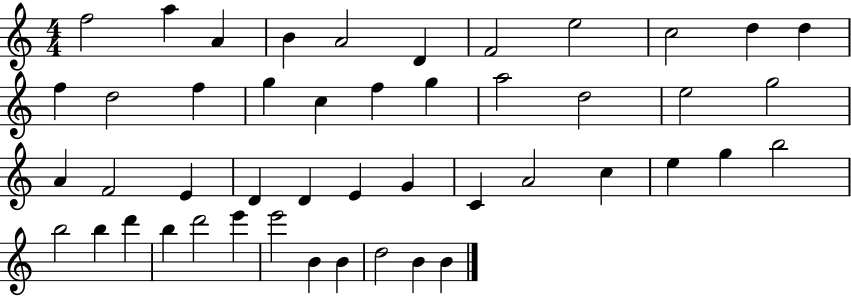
F5/h A5/q A4/q B4/q A4/h D4/q F4/h E5/h C5/h D5/q D5/q F5/q D5/h F5/q G5/q C5/q F5/q G5/q A5/h D5/h E5/h G5/h A4/q F4/h E4/q D4/q D4/q E4/q G4/q C4/q A4/h C5/q E5/q G5/q B5/h B5/h B5/q D6/q B5/q D6/h E6/q E6/h B4/q B4/q D5/h B4/q B4/q